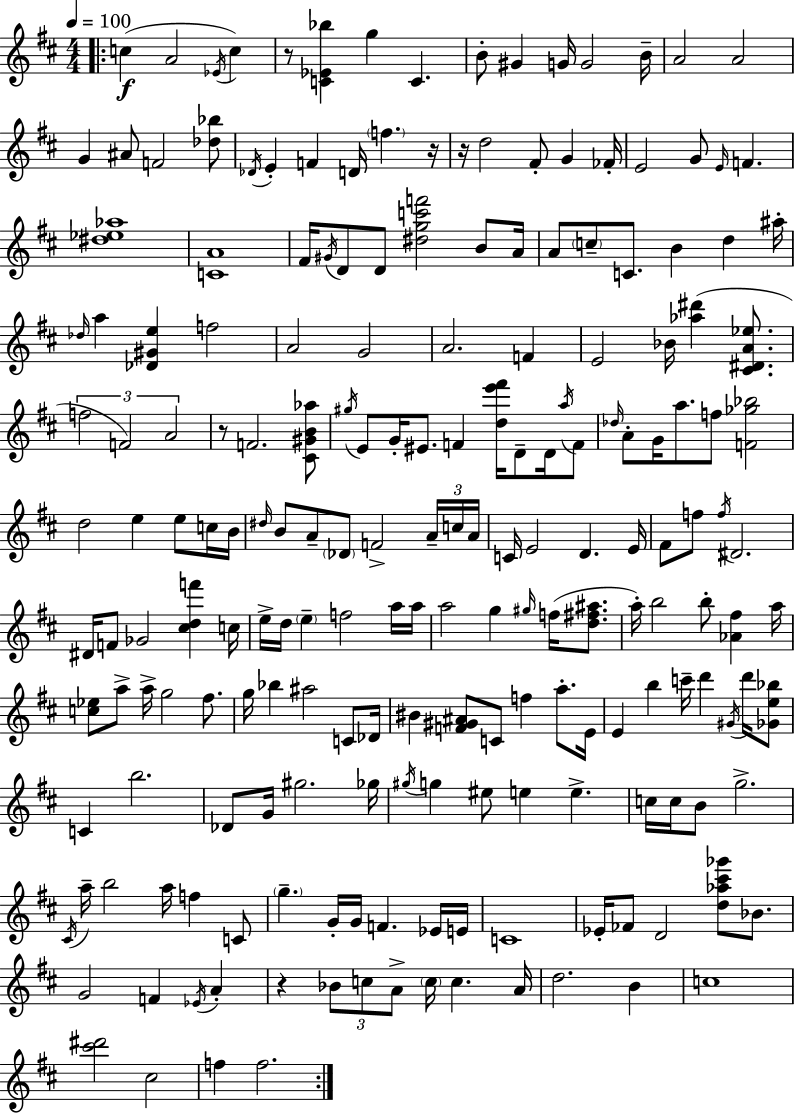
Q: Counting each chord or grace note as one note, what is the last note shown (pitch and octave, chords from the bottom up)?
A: F5